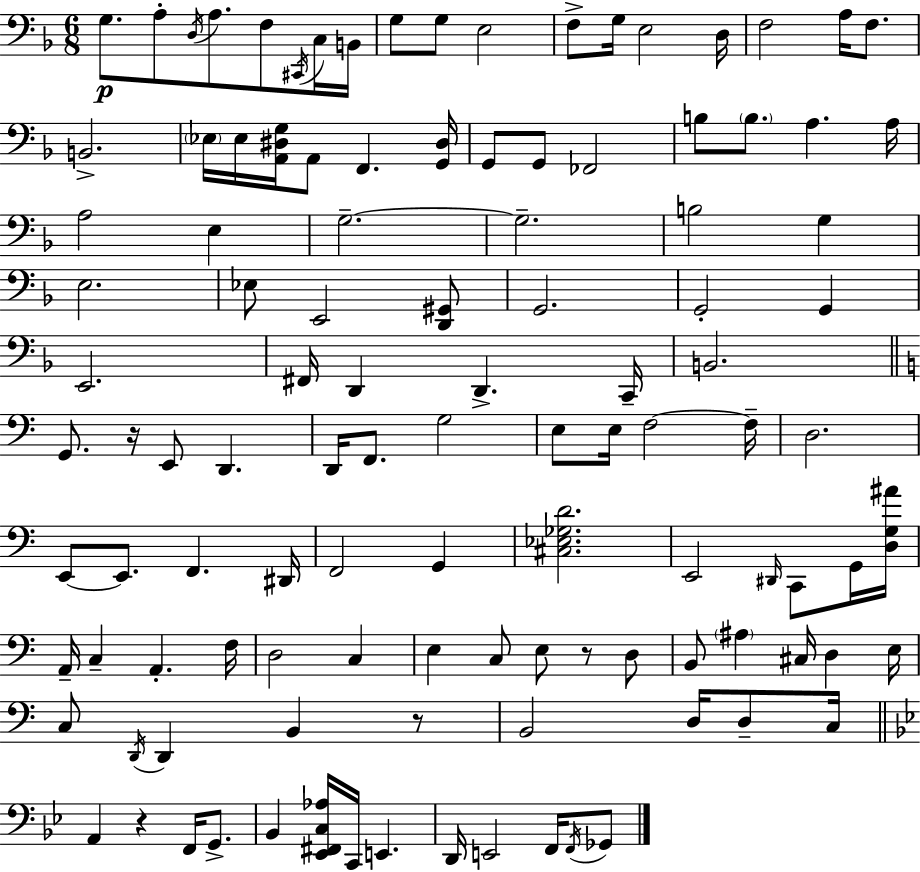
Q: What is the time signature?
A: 6/8